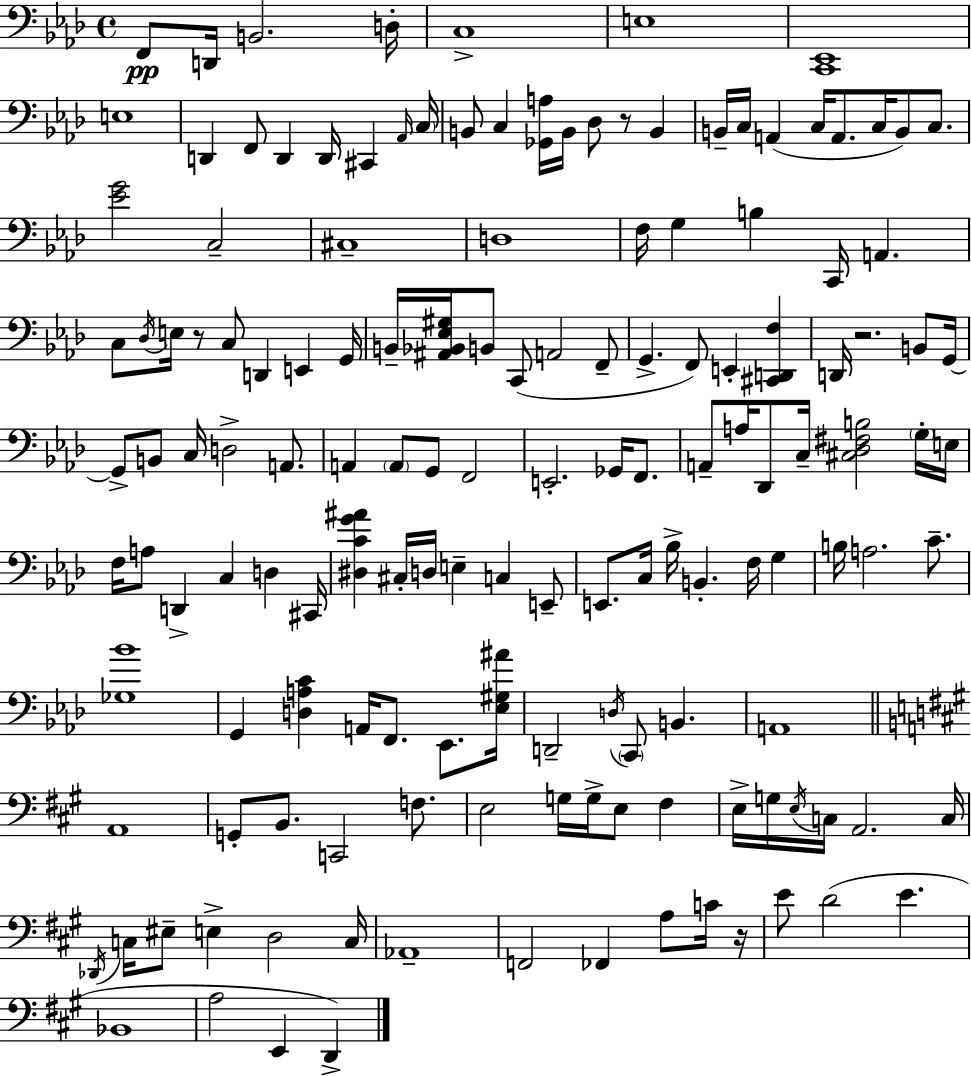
X:1
T:
M:C
L:1/8
K:Fm clef=bass
!pp!F,, =D,,/2 =B,,6 .=D,/2 | !accent!C,8 | =E,8 | [C,,E,,]8 |
=E,8 | =D,,2 F,, =D,,2 =D,,/2 ^C,,2 {A,,/2} =C,/2 | =B,, C,2 [_G,,=A,]/2 =B,,/2 D, z =B,,2 | !tenuto!=B,,/2 C,/2 (=A,,2 C,/2 =A,,3/2 C,/2 =B,,) C,3/2 |
[EG]4 !tenuto!C,4 | !tenuto!^C,8 | =D,8 | F,/2 G,2 =B,2 C,,/2 =A,,3 |
C, {/D,/2} =E,/2 z C, =D,,2 =E,,2 G,,/2 | !tenuto!=B,,/2 [^A,,_B,,E,^G,]/2 =B,, (C,, =A,,4 !tenuto!F,, | !accent!G,,3 F,,) .=E,,2 [^C,,=D,,F,]2 | =D,,/2 z6 =B,, G,,/2- |
!accent!G,, =B,, C,/2 !accent!=D,4 =A,,3/2 | =A,,2 =A,, G,, F,,4 | .=E,,6 _G,,/2 F,,3/2 | !tenuto!=A,, =A,/2 D,, !tenuto!C,/2 [^C,D,^F,=B,]4 .G,/2 =E,/2 |
F,/2 =A, !accent!=D,,2 C,2 =D,2 ^C,,/2 | [^D,CG^A]2 .^C,/2 =D,/2 !tenuto!=E,2 =C,2 !tenuto!=E,, | =E,,3/2 C,/2 !accent!B,/2 .=B,,3 F,/2 G,2 | =B,/2 =A,6 !tenuto!C3/2 |
[_G,B]8 | G,,2 [=D,=A,C]2 =A,,/2 F,,3/2 E,,3/2 [E,^G,^A]/2 | !tenuto!=D,,4 {/=D,/2} C,, =B,,3 | =A,,8 ||
K:A clef=bass
A,,8 | .=G,, B,,3/2 =C,,4 =F,3/2 | E,4 =G,/2 !accent!=G,/2 E, F,2 | !accent!E,/2 =G,/2 {/E,/2} =C,/2 A,,6 =C,/2 |
{/_D,,/2} =C,/2 !tenuto!^E, !accent!=E,2 =D,4 =C,/2 | !tenuto!_A,,8 | =F,,4 _F,,2 A, =C/2 z/2 | E (D4 E3 |
_B,,8 | A,4 E,,2 !accent!D,,2) |]